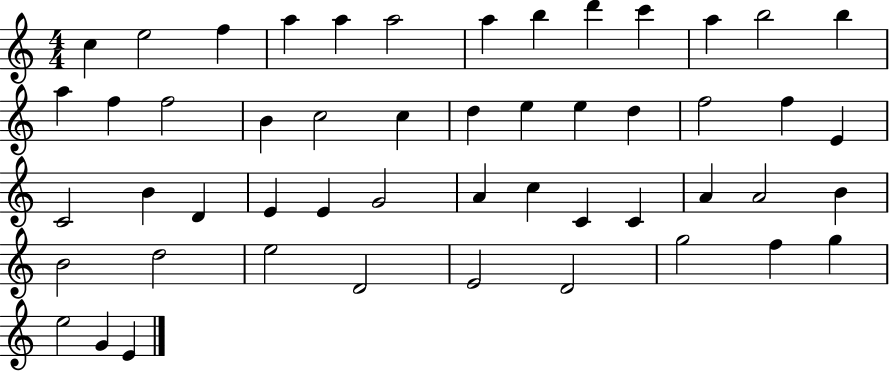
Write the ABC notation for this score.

X:1
T:
M:4/4
L:1/8
K:C
c2 e4 f2 | a2 a2 a4 | a2 b2 d'2 c'2 | a2 b4 b2 |
a2 f2 f4 | B2 c4 c2 | d2 e2 e2 d2 | f4 f2 E2 |
C4 B2 D2 | E2 E2 G4 | A2 c2 C2 C2 | A2 A4 B2 |
B4 d4 | e4 D4 | E4 D4 | g4 f2 g2 |
e4 G2 E2 |]